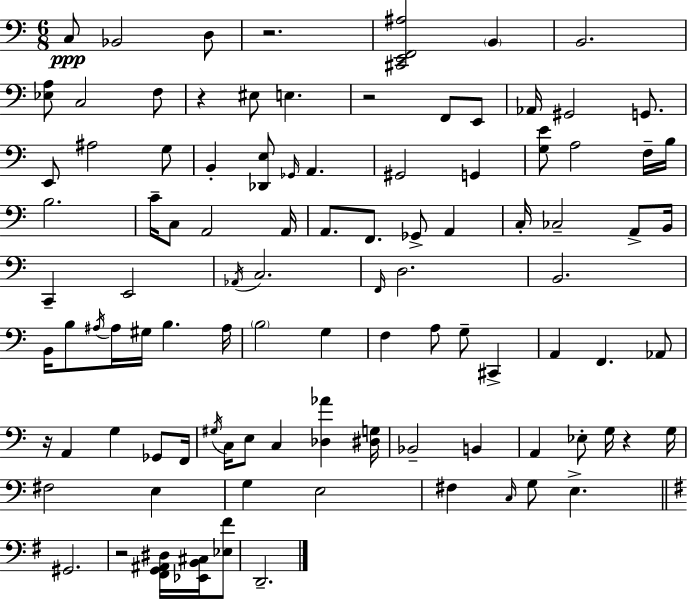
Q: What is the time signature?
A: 6/8